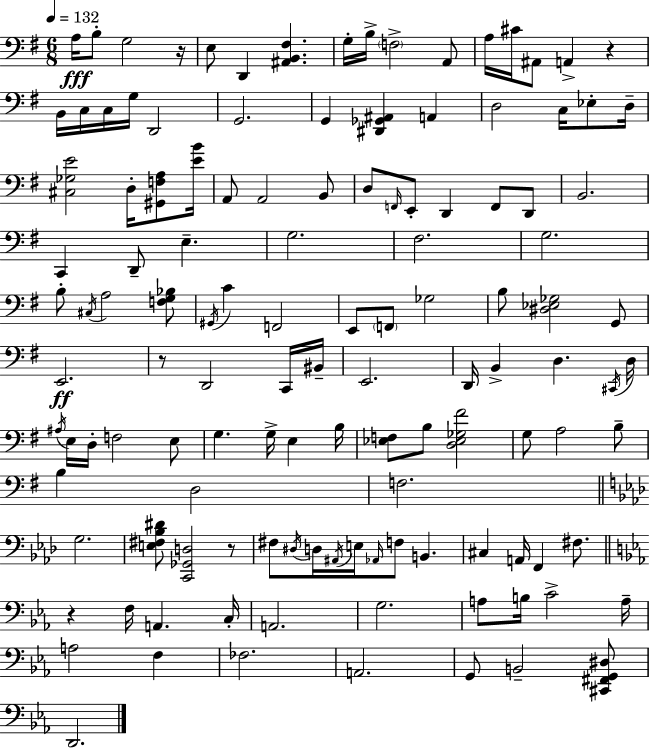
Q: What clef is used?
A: bass